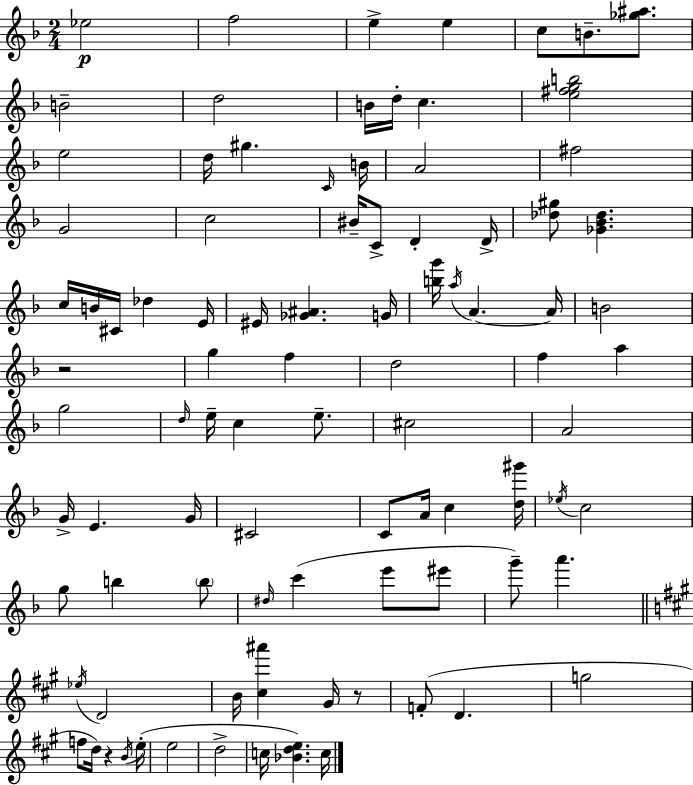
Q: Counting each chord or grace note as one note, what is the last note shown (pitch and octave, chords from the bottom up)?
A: C5